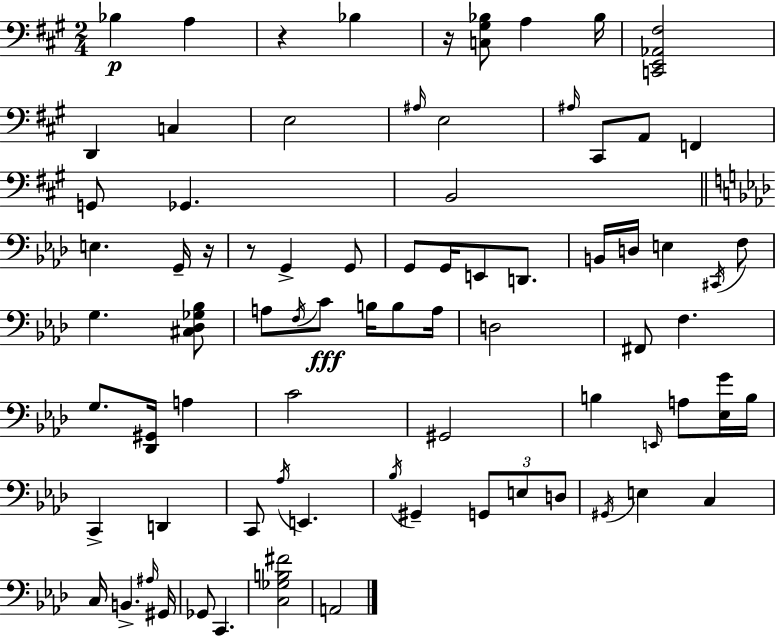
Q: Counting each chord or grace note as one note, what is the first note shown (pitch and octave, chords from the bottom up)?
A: Bb3